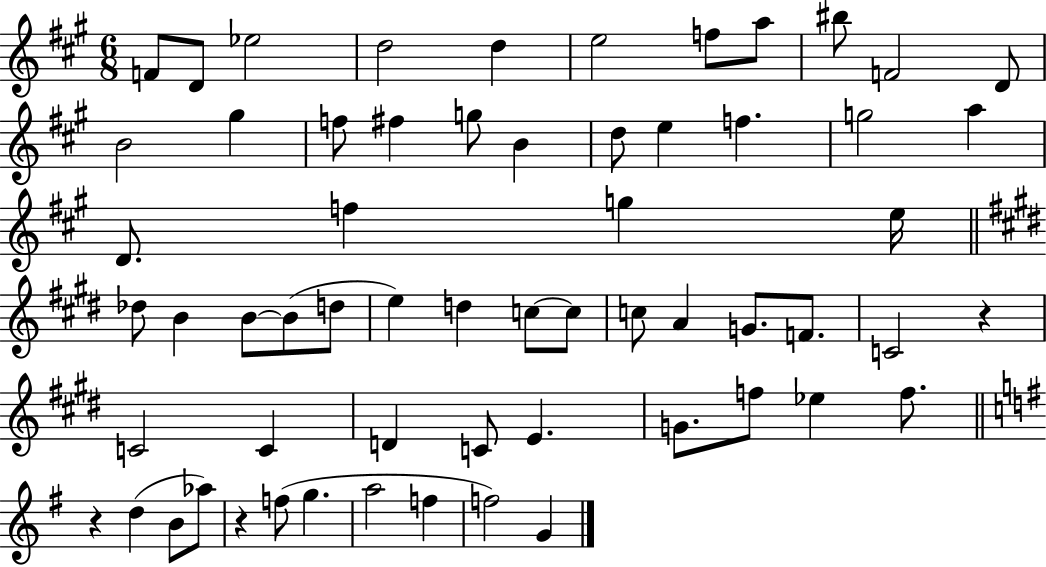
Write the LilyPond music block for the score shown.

{
  \clef treble
  \numericTimeSignature
  \time 6/8
  \key a \major
  f'8 d'8 ees''2 | d''2 d''4 | e''2 f''8 a''8 | bis''8 f'2 d'8 | \break b'2 gis''4 | f''8 fis''4 g''8 b'4 | d''8 e''4 f''4. | g''2 a''4 | \break d'8. f''4 g''4 e''16 | \bar "||" \break \key e \major des''8 b'4 b'8~ b'8( d''8 | e''4) d''4 c''8~ c''8 | c''8 a'4 g'8. f'8. | c'2 r4 | \break c'2 c'4 | d'4 c'8 e'4. | g'8. f''8 ees''4 f''8. | \bar "||" \break \key g \major r4 d''4( b'8 aes''8) | r4 f''8( g''4. | a''2 f''4 | f''2) g'4 | \break \bar "|."
}